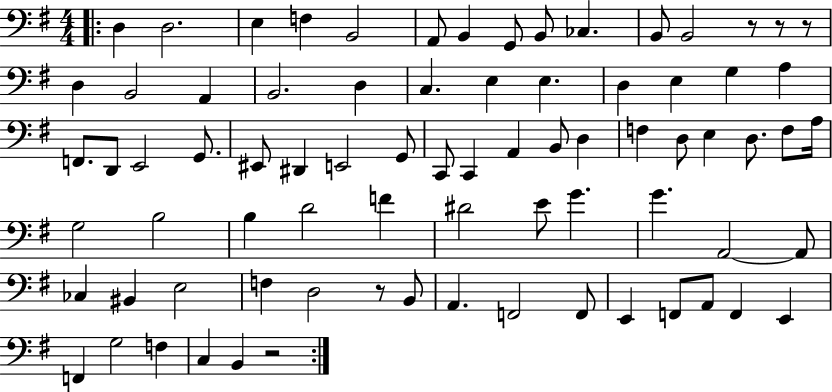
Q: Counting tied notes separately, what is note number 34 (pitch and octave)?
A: C2